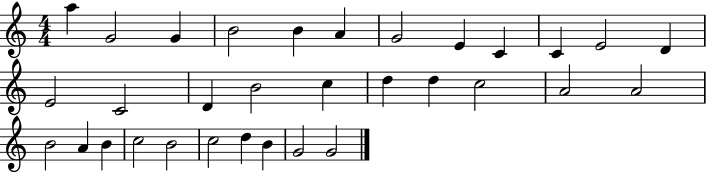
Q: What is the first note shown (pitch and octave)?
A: A5